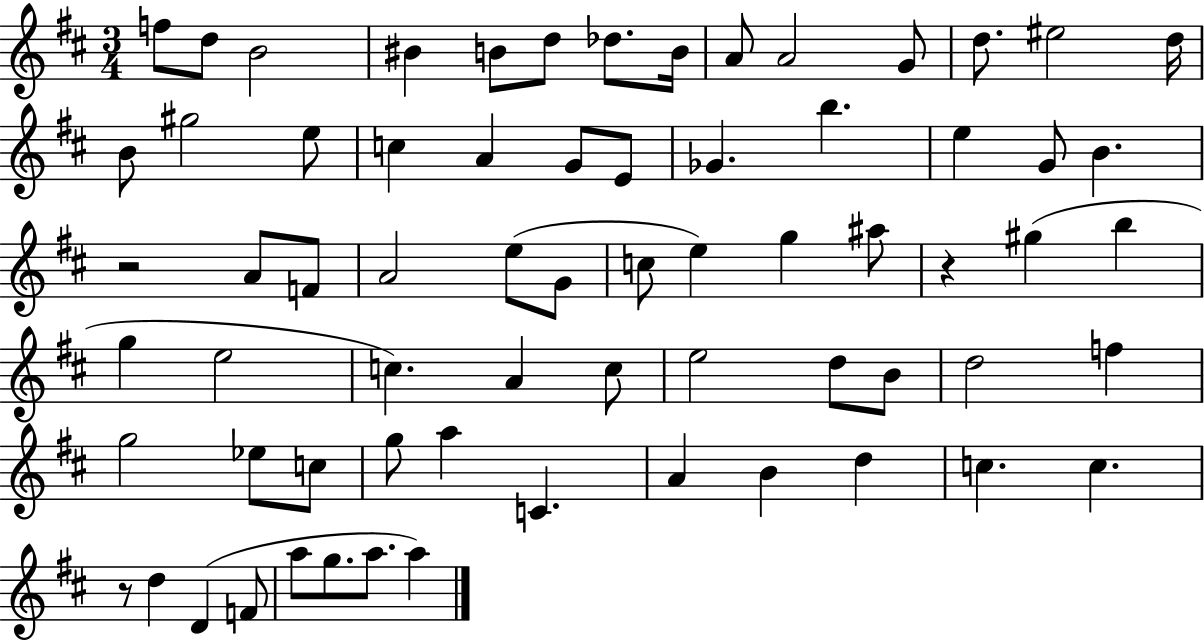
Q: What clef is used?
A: treble